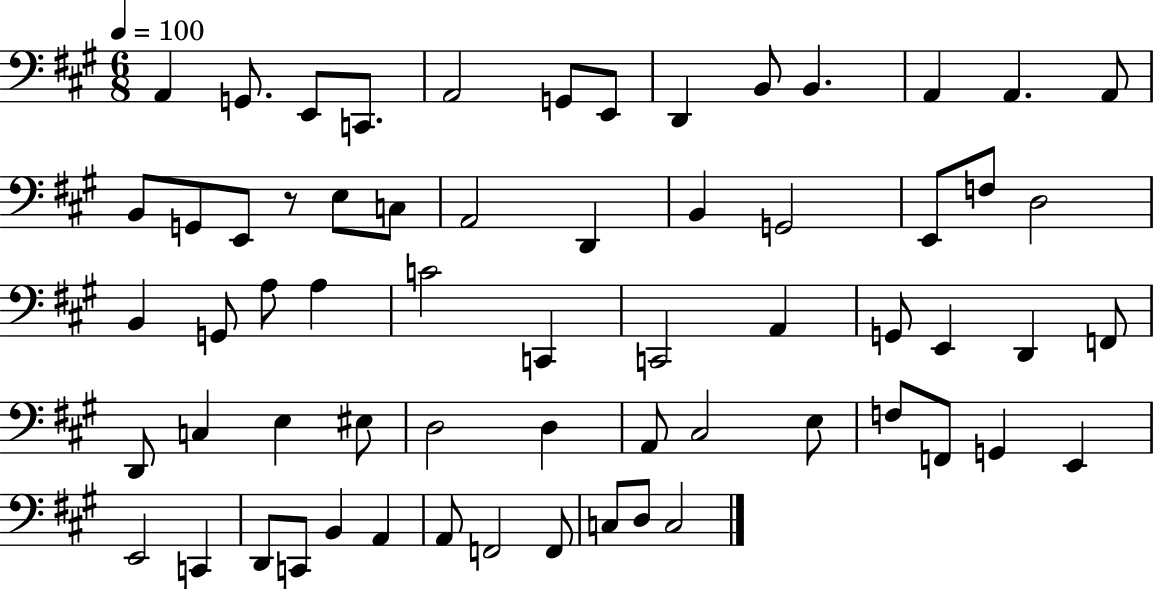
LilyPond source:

{
  \clef bass
  \numericTimeSignature
  \time 6/8
  \key a \major
  \tempo 4 = 100
  a,4 g,8. e,8 c,8. | a,2 g,8 e,8 | d,4 b,8 b,4. | a,4 a,4. a,8 | \break b,8 g,8 e,8 r8 e8 c8 | a,2 d,4 | b,4 g,2 | e,8 f8 d2 | \break b,4 g,8 a8 a4 | c'2 c,4 | c,2 a,4 | g,8 e,4 d,4 f,8 | \break d,8 c4 e4 eis8 | d2 d4 | a,8 cis2 e8 | f8 f,8 g,4 e,4 | \break e,2 c,4 | d,8 c,8 b,4 a,4 | a,8 f,2 f,8 | c8 d8 c2 | \break \bar "|."
}